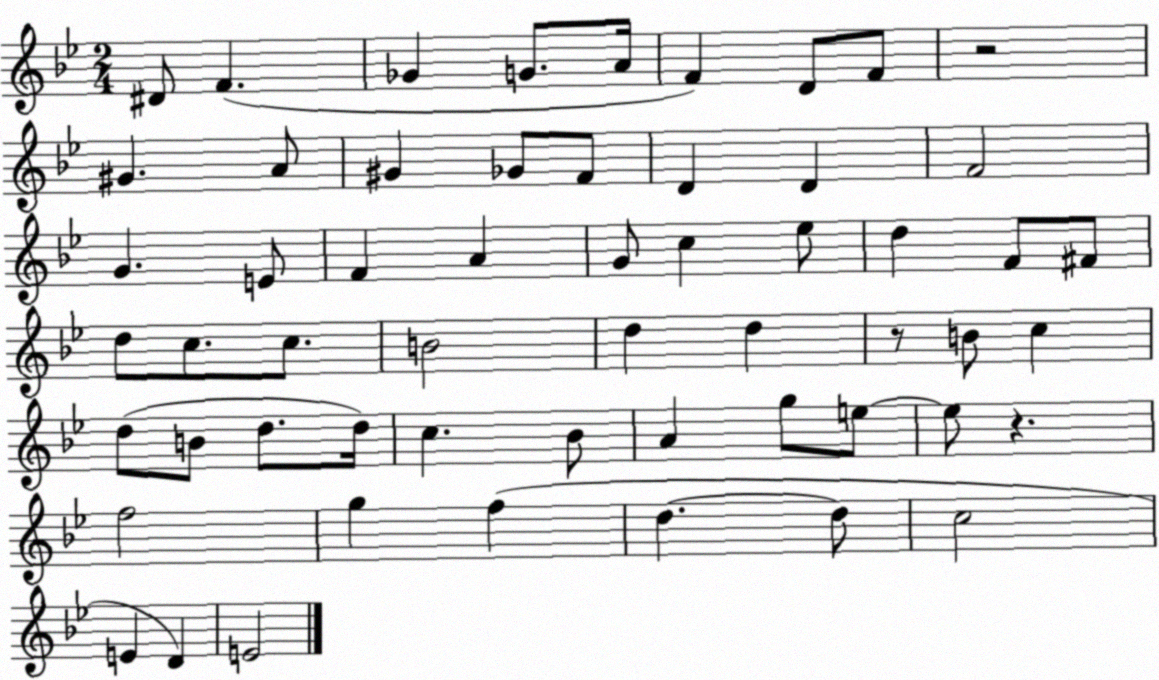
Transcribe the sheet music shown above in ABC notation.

X:1
T:
M:2/4
L:1/8
K:Bb
^D (F3 | _G2 =G3/2 A/2 | F2) D F | z4 |
^G3 A | ^G2 _G F | D2 D2 | F4 |
G3 =E | F2 A2 | G c2 e | d2 F ^F |
d c3/2 c3/2 | =B4 | d2 d2 | z =B c2 |
(d =B d3/2 d/2) | c3 B | A2 g =e- | =e z3 |
f4 | g2 (f2 | d3- d | c4 |
=E2 D2) | =E4 |]